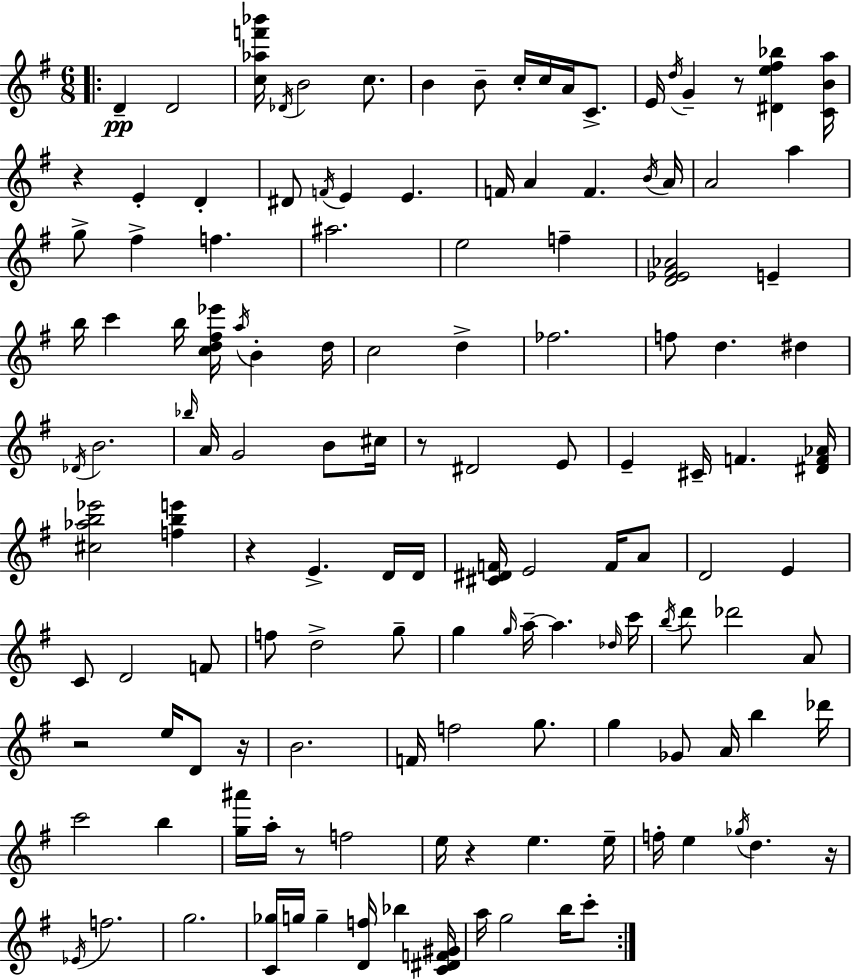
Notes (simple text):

D4/q D4/h [C5,Ab5,F6,Bb6]/s {Db4/s} B4/h C5/e. B4/q B4/e C5/s C5/s A4/s C4/e. E4/s {D5/s} G4/q R/e [D#4,E5,F#5,Bb5]/q [C4,B4,A5]/s R/q E4/q D4/q D#4/e {F4/s} E4/q E4/q. F4/s A4/q F4/q. {B4/s} A4/s A4/h A5/q G5/e F#5/q F5/q. A#5/h. E5/h F5/q [D4,Eb4,F#4,Ab4]/h E4/q B5/s C6/q B5/s [C5,D5,F#5,Eb6]/s {A5/s} B4/q D5/s C5/h D5/q Fb5/h. F5/e D5/q. D#5/q {Db4/s} B4/h. {Bb5/s} A4/s G4/h B4/e C#5/s R/e D#4/h E4/e E4/q C#4/s F4/q. [D#4,F4,Ab4]/s [C#5,Ab5,B5,Eb6]/h [F5,B5,E6]/q R/q E4/q. D4/s D4/s [C#4,D#4,F4]/s E4/h F4/s A4/e D4/h E4/q C4/e D4/h F4/e F5/e D5/h G5/e G5/q {G5/s} A5/s A5/q. {Db5/s} C6/s {B5/s} D6/e Db6/h A4/e R/h E5/s D4/e R/s B4/h. F4/s F5/h G5/e. G5/q Gb4/e A4/s B5/q Db6/s C6/h B5/q [G5,A#6]/s A5/s R/e F5/h E5/s R/q E5/q. E5/s F5/s E5/q {Gb5/s} D5/q. R/s {Eb4/s} F5/h. G5/h. [C4,Gb5]/s G5/s G5/q [D4,F5]/s Bb5/q [C4,D#4,F4,G#4]/s A5/s G5/h B5/s C6/e